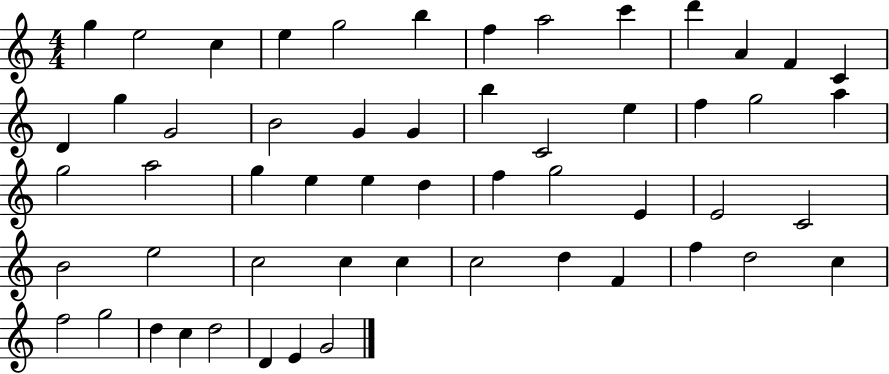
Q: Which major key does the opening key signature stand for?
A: C major